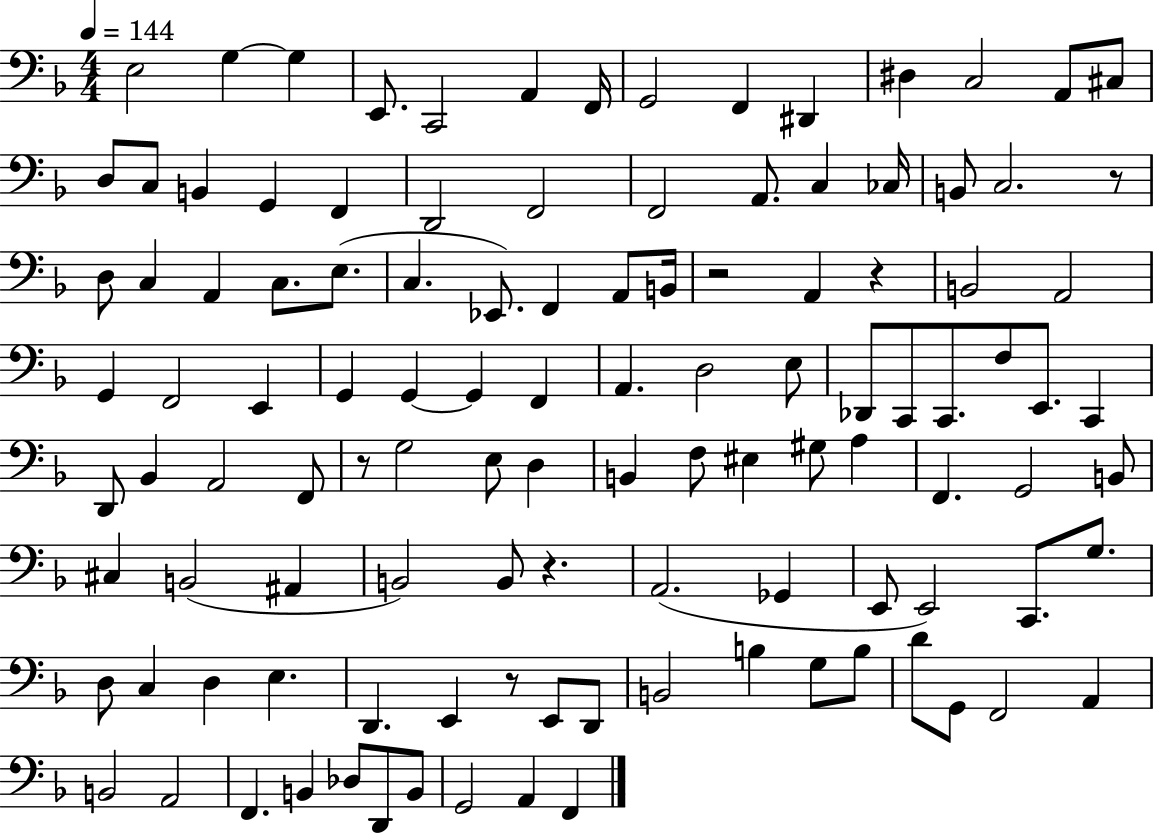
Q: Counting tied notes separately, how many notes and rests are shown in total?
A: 114